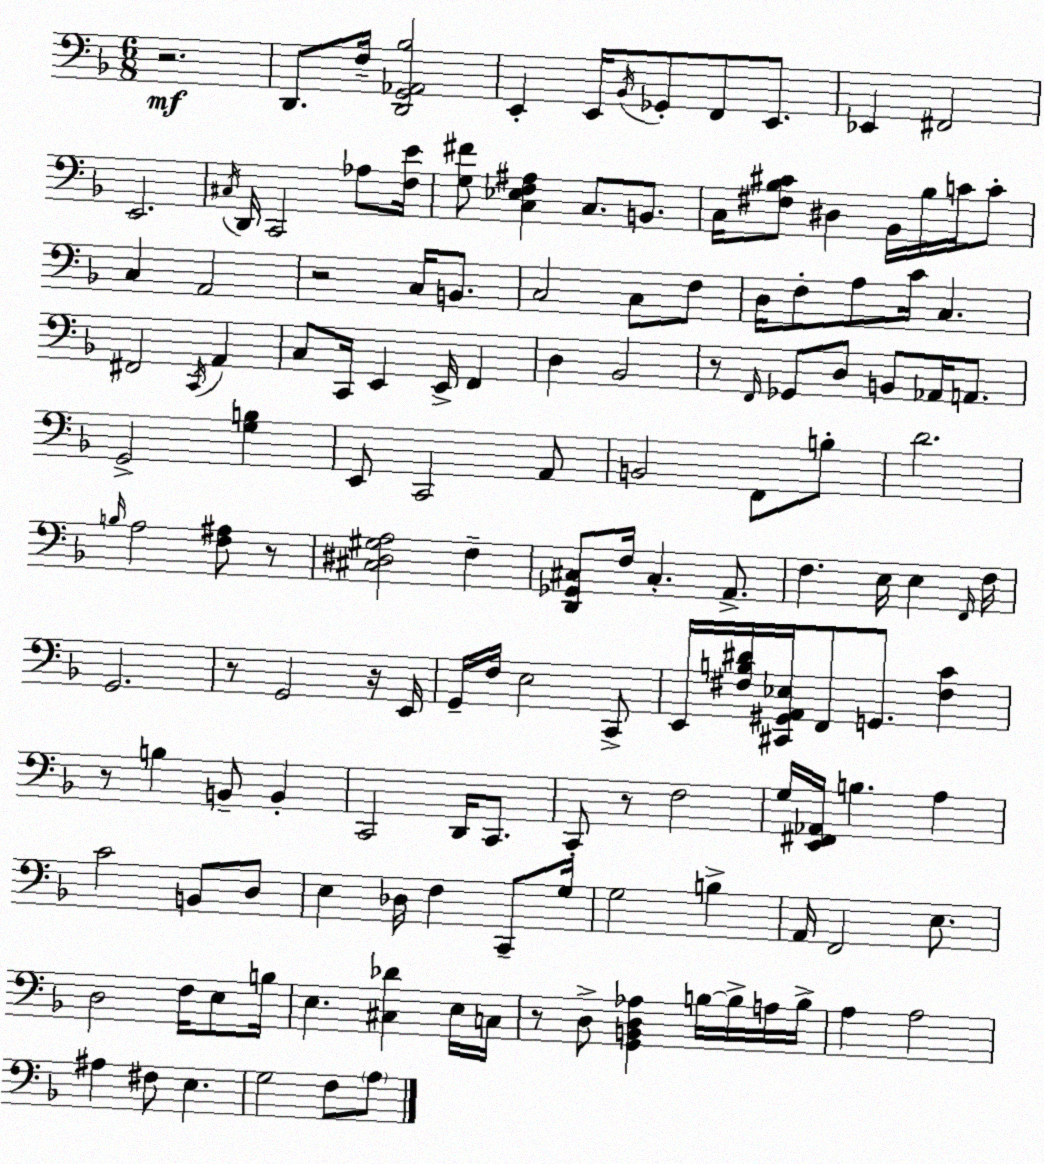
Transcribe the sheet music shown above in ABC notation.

X:1
T:
M:6/8
L:1/8
K:F clef=bass
!mf!z6 | D,,3/2 !tenuto!F,/2 [D,,G,,_A,,B,]4 | .E,,2 E,,/2 {/B,,/2} ._G,, F,, E,,3/2 | _E,,2 ^F,,4 |
E,,6 | {/^C,/2} D,,/2 =C,,4 _A, [F,E]/2 | [G,^F] [C,_E,=F,^A,]2 C,3/2 =B,,3/2 | C,/2 [^F,B,^C] ^D,2 B,,/2 B,/2 =C/2 .=C |
C,2 A,,4 | z4 C,/2 =B,,3/2 | C,4 C, F, | D,/2 .F, A, C/2 C,3 |
^F,,4 {/C,,/2} A,,2 | C, C,,/2 E,,2 !accent!E,,/2 F,,2 | D,2 B,,4 | z {F,,/2} _G,, D, =B,, _A,,/2 =A,,3/2 |
!accent!G,,4 [G,=B,]2 | E,, C,,4 A,, | =B,,4 F,, .=B, | D6 |
{=B,/2} A,4 [F,^A,] z | [^C,^D,^G,A,]4 !tenuto!F,2 | [D,,_G,,^C,] F,/2 .^C,3 !accent!A,,3/2 | F,3 E,/2 E,2 {F,,/2} F,/2 |
G,,6 | z G,,4 z/2 E,,/2 | !tenuto!G,,/2 F,/2 E,4 !accent!C,, | E,,/2 [^F,=B,^D]/2 [^C,,^G,,A,,_E,]/2 =F,, =G,,3/2 [^F,=C]2 |
z =B,2 !tenuto!=B,, .=B,,2 | C,,4 D,,/2 C,,3/2 | .C,, z F,4 | G,/2 [E,,^F,,_A,,]/2 =B,3 =A,2 |
C4 =B,, D, | E,2 _D,/2 F,2 !tenuto!C,, G,/2 | G,4 !accent!=B,2 | A,,/2 F,,4 E,3/2 |
D,4 F,/2 E, =B,/2 | E,3 [^C,_D]2 E,/2 =C,/2 | z !accent!D, [G,,=B,,D,_A,]2 =B,/2- !accent!=B,/2 =A,/2 !accent!=B,/2 | A,2 A,4 |
^A,2 ^F, E,3 | G,4 F, A, |]